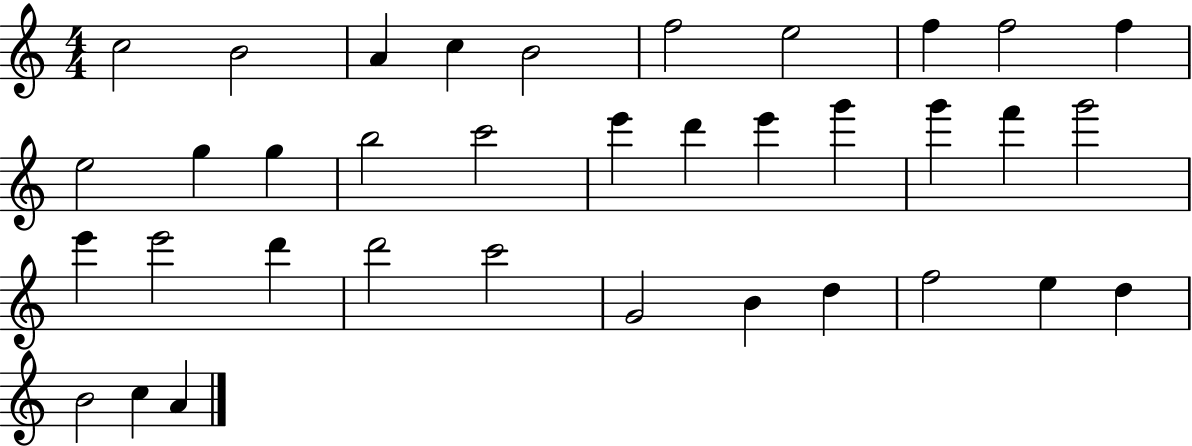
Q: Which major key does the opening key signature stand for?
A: C major